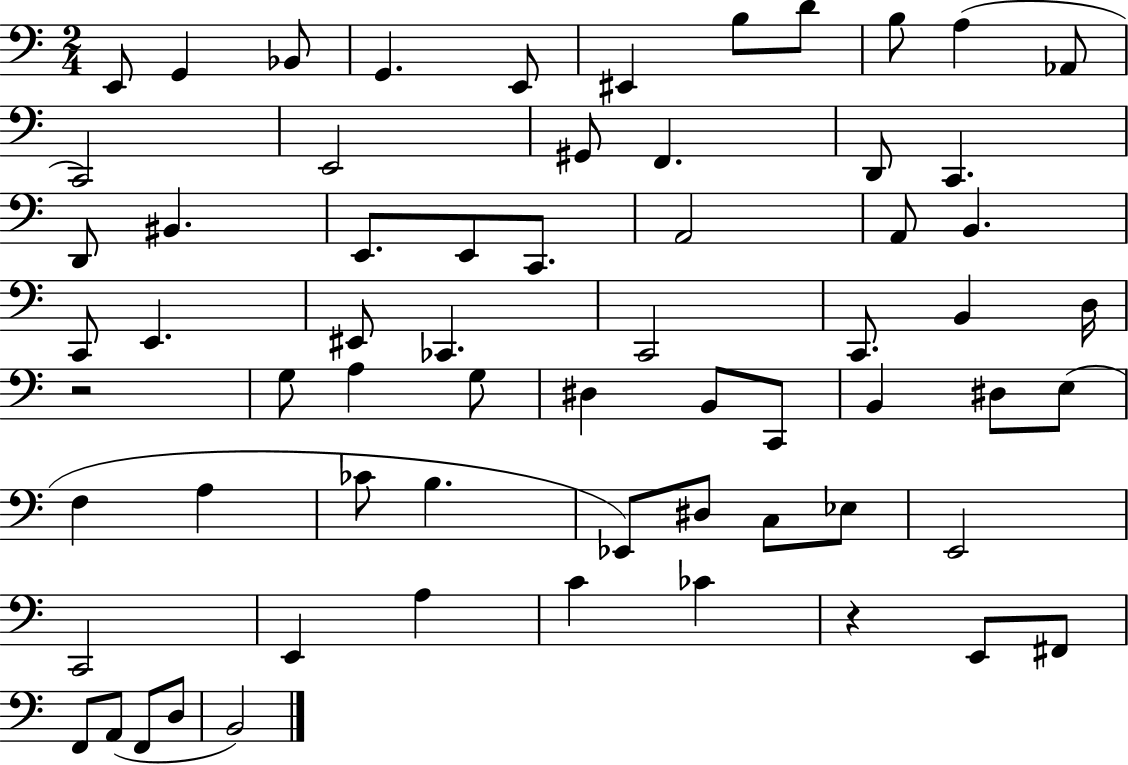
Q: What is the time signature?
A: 2/4